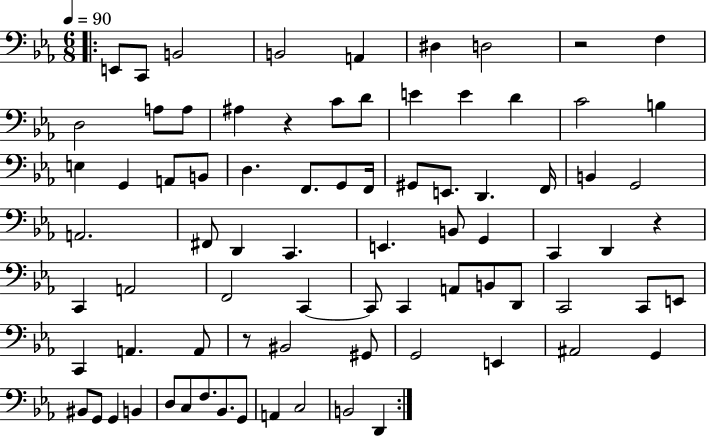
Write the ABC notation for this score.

X:1
T:
M:6/8
L:1/8
Q:1/4=90
K:Eb clef=bass
|: =E,, C,, =B,,4 | =B,,4 =A,,2 | ^D,2 =D,4 | z4 F,2 |
D,4 =A, =A, | ^A,2 z2 C D | =E2 =E2 D2 | C4 =B,2 |
=E,2 G,,2 =A,, =B,, | D,3 F,,3/2 G,, F,,/2 | ^G,, =E,,3/2 D,,3 F,,/2 | =B,,2 G,,4 |
=A,,6 | ^F,, D,,2 C,,3 | =E,,3 =B,, G,,2 | C,,2 D,,2 z2 |
C,,2 =A,,4 | F,,4 C,,2- | C,, C,,2 =A,, =B,, D,, | C,,4 C,, =E,, |
C,,2 =A,,3 =A,, | z ^B,,4 ^G,, | G,,4 =E,,2 | ^A,,4 G,,2 |
^B,, G,, G,,2 =B,,2 | D, C, F,3/2 B,,3/2 G,, | =A,,2 C,4 | =B,,4 D,,2 :|